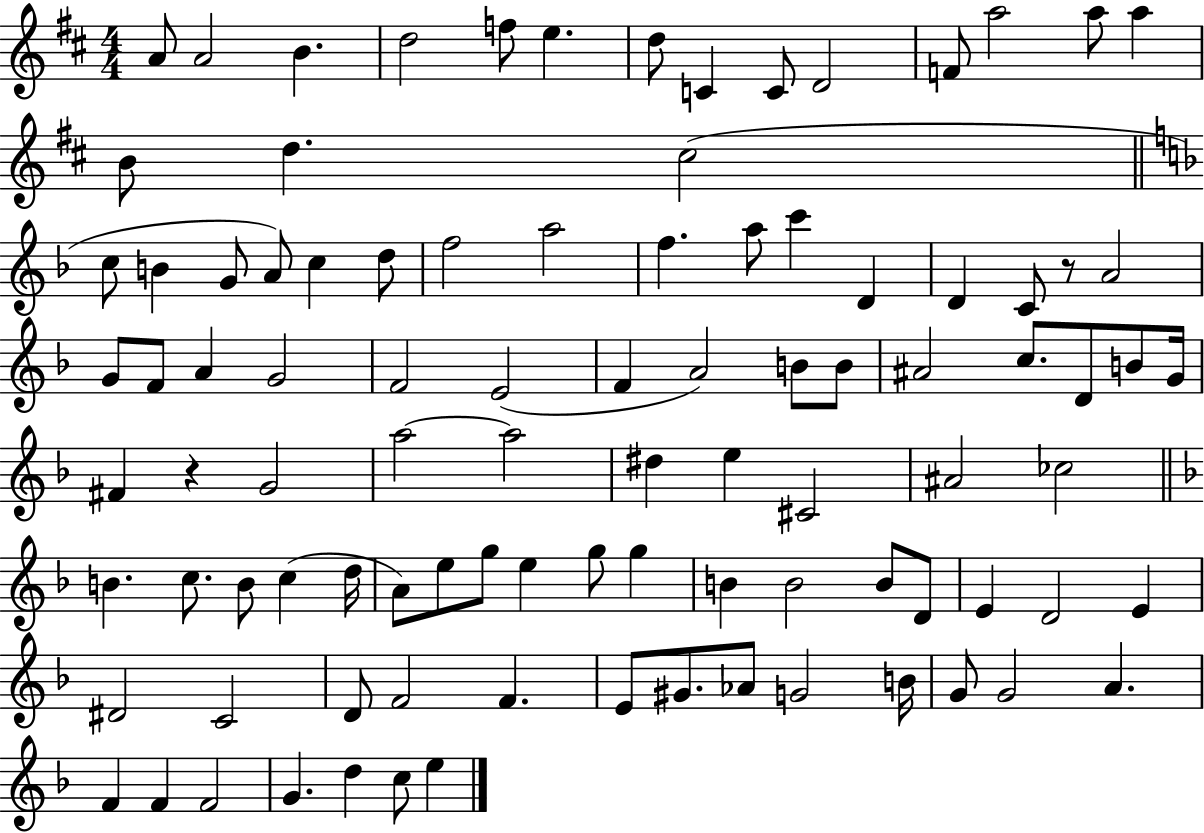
A4/e A4/h B4/q. D5/h F5/e E5/q. D5/e C4/q C4/e D4/h F4/e A5/h A5/e A5/q B4/e D5/q. C#5/h C5/e B4/q G4/e A4/e C5/q D5/e F5/h A5/h F5/q. A5/e C6/q D4/q D4/q C4/e R/e A4/h G4/e F4/e A4/q G4/h F4/h E4/h F4/q A4/h B4/e B4/e A#4/h C5/e. D4/e B4/e G4/s F#4/q R/q G4/h A5/h A5/h D#5/q E5/q C#4/h A#4/h Cb5/h B4/q. C5/e. B4/e C5/q D5/s A4/e E5/e G5/e E5/q G5/e G5/q B4/q B4/h B4/e D4/e E4/q D4/h E4/q D#4/h C4/h D4/e F4/h F4/q. E4/e G#4/e. Ab4/e G4/h B4/s G4/e G4/h A4/q. F4/q F4/q F4/h G4/q. D5/q C5/e E5/q